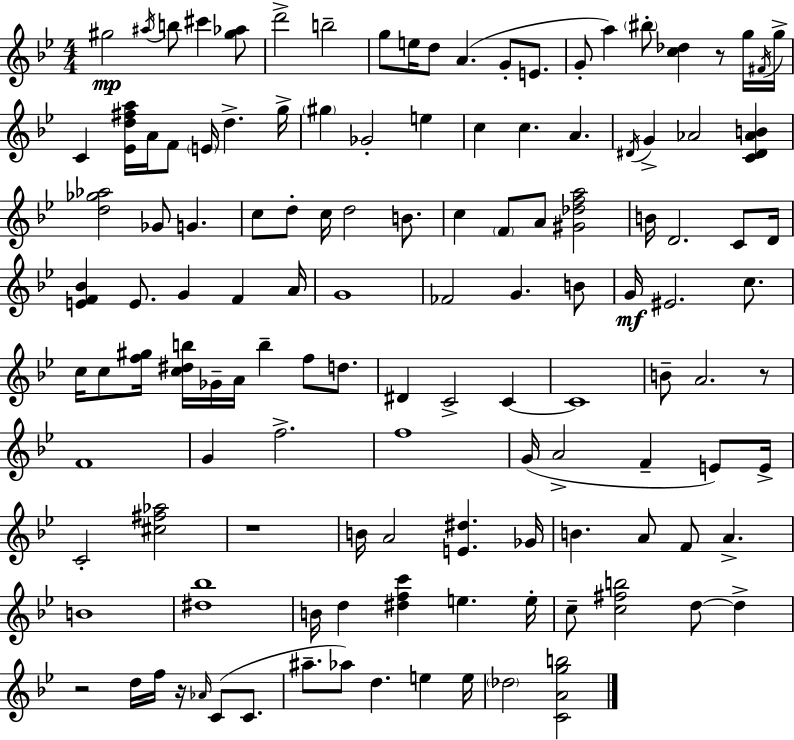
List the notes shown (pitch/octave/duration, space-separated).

G#5/h {A#5/s} B5/e C#6/q [G#5,Ab5]/e D6/h B5/h G5/e E5/s D5/e A4/q. G4/e E4/e. G4/e A5/q B#5/e [C5,Db5]/q R/e G5/s {F#4/s} G5/s C4/q [Eb4,D5,F#5,A5]/s A4/s F4/e E4/s D5/q. G5/s G#5/q Gb4/h E5/q C5/q C5/q. A4/q. {D#4/s} G4/q Ab4/h [C4,D#4,Ab4,B4]/q [D5,Gb5,Ab5]/h Gb4/e G4/q. C5/e D5/e C5/s D5/h B4/e. C5/q F4/e A4/e [G#4,Db5,F5,A5]/h B4/s D4/h. C4/e D4/s [E4,F4,Bb4]/q E4/e. G4/q F4/q A4/s G4/w Fb4/h G4/q. B4/e G4/s E#4/h. C5/e. C5/s C5/e [F5,G#5]/s [C5,D#5,B5]/s Gb4/s A4/s B5/q F5/e D5/e. D#4/q C4/h C4/q C4/w B4/e A4/h. R/e F4/w G4/q F5/h. F5/w G4/s A4/h F4/q E4/e E4/s C4/h [C#5,F#5,Ab5]/h R/w B4/s A4/h [E4,D#5]/q. Gb4/s B4/q. A4/e F4/e A4/q. B4/w [D#5,Bb5]/w B4/s D5/q [D#5,F5,C6]/q E5/q. E5/s C5/e [C5,F#5,B5]/h D5/e D5/q R/h D5/s F5/s R/s {Ab4/s} C4/e C4/e. A#5/e. Ab5/e D5/q. E5/q E5/s Db5/h [C4,A4,G5,B5]/h